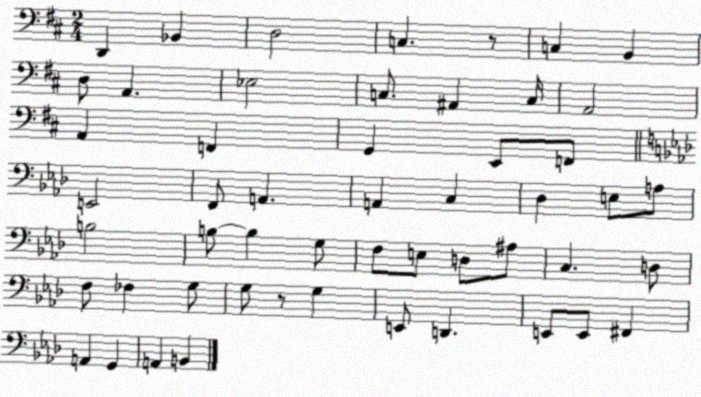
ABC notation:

X:1
T:
M:2/4
L:1/8
K:D clef=bass
D,,2 _B,,2 | D,4 | =C,3 z | =C,2 B,,2 |
D, A,,3 | _E,4 | =C,3/2 ^A,,2 =C,/2 | A,,4 |
A,,2 =F,,2 | G,,2 E,, =F,, ||
K:Ab clef=bass
=E,,4 | F,, =A,,3 | =A,,2 C,2 | D,2 =E, =A, |
=B,4 | =B,- =B,2 G, | F, =E, =D, ^A, | C,3 =D, |
F, _F,2 G, | G, z G,2 | =E,, =D,,3 | =E,, =E,, ^F,,2 |
=A,,2 G,,2 | =A,,2 =B,,2 |]